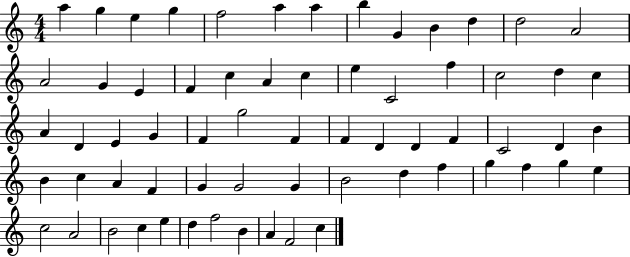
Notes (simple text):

A5/q G5/q E5/q G5/q F5/h A5/q A5/q B5/q G4/q B4/q D5/q D5/h A4/h A4/h G4/q E4/q F4/q C5/q A4/q C5/q E5/q C4/h F5/q C5/h D5/q C5/q A4/q D4/q E4/q G4/q F4/q G5/h F4/q F4/q D4/q D4/q F4/q C4/h D4/q B4/q B4/q C5/q A4/q F4/q G4/q G4/h G4/q B4/h D5/q F5/q G5/q F5/q G5/q E5/q C5/h A4/h B4/h C5/q E5/q D5/q F5/h B4/q A4/q F4/h C5/q